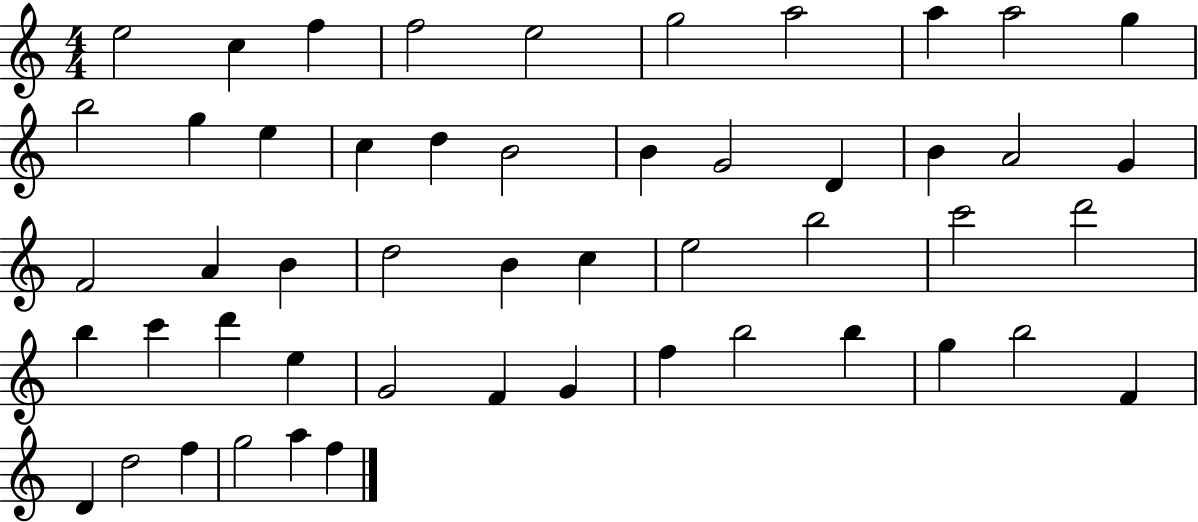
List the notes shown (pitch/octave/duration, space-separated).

E5/h C5/q F5/q F5/h E5/h G5/h A5/h A5/q A5/h G5/q B5/h G5/q E5/q C5/q D5/q B4/h B4/q G4/h D4/q B4/q A4/h G4/q F4/h A4/q B4/q D5/h B4/q C5/q E5/h B5/h C6/h D6/h B5/q C6/q D6/q E5/q G4/h F4/q G4/q F5/q B5/h B5/q G5/q B5/h F4/q D4/q D5/h F5/q G5/h A5/q F5/q